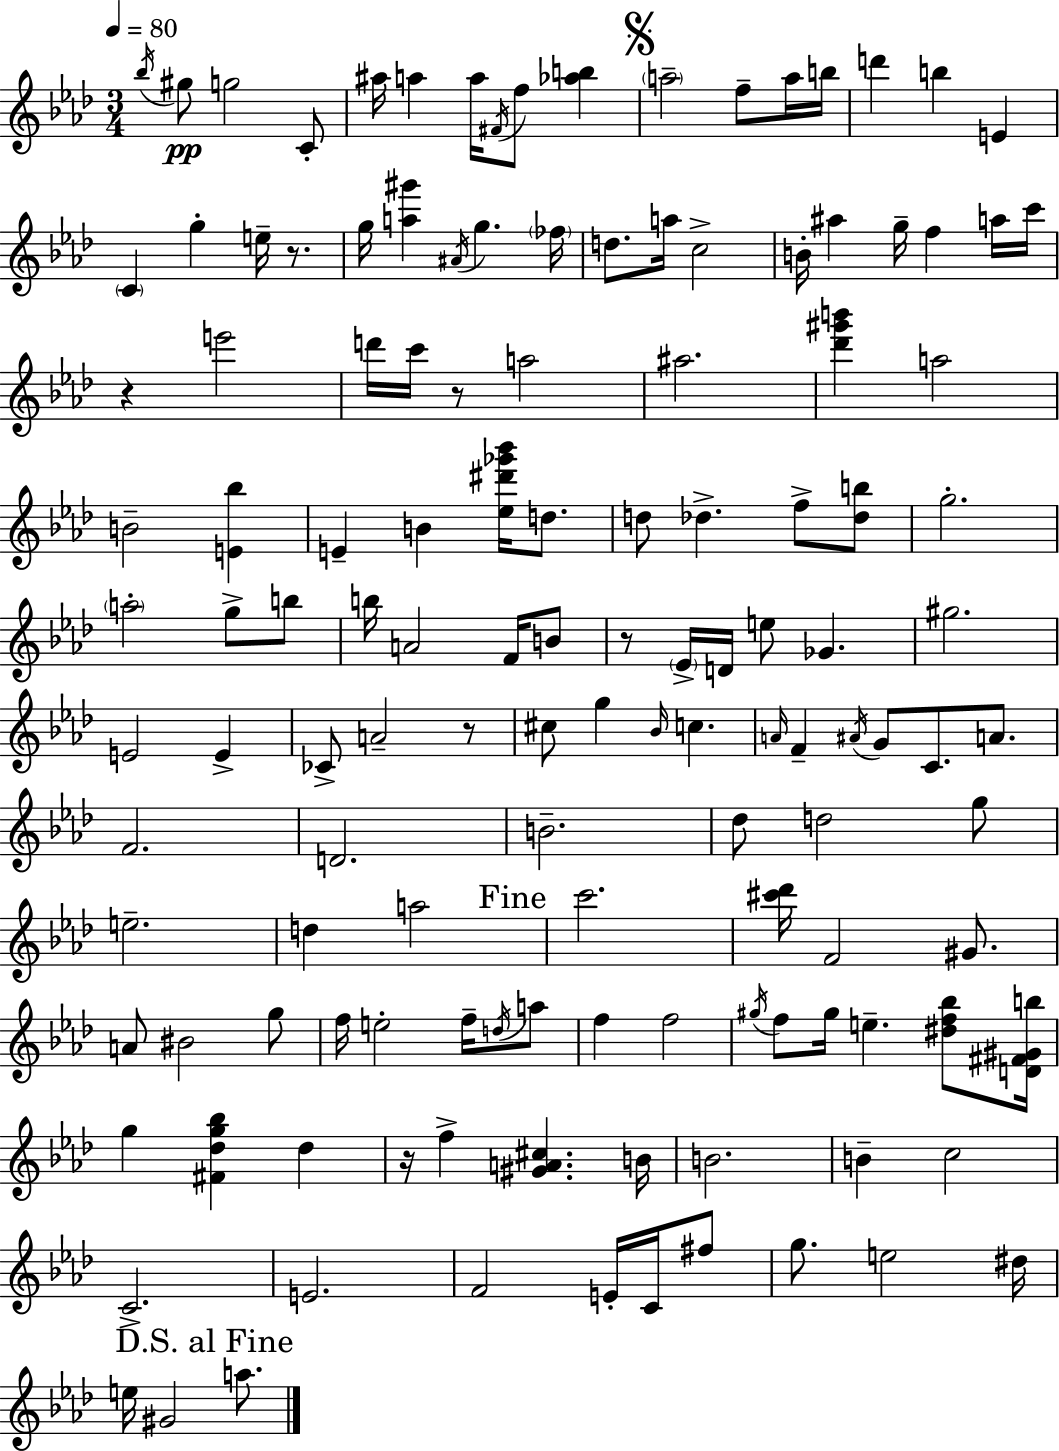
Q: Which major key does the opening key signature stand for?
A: Ab major